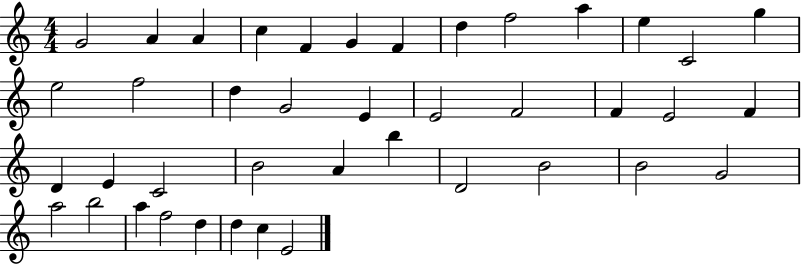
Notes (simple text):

G4/h A4/q A4/q C5/q F4/q G4/q F4/q D5/q F5/h A5/q E5/q C4/h G5/q E5/h F5/h D5/q G4/h E4/q E4/h F4/h F4/q E4/h F4/q D4/q E4/q C4/h B4/h A4/q B5/q D4/h B4/h B4/h G4/h A5/h B5/h A5/q F5/h D5/q D5/q C5/q E4/h